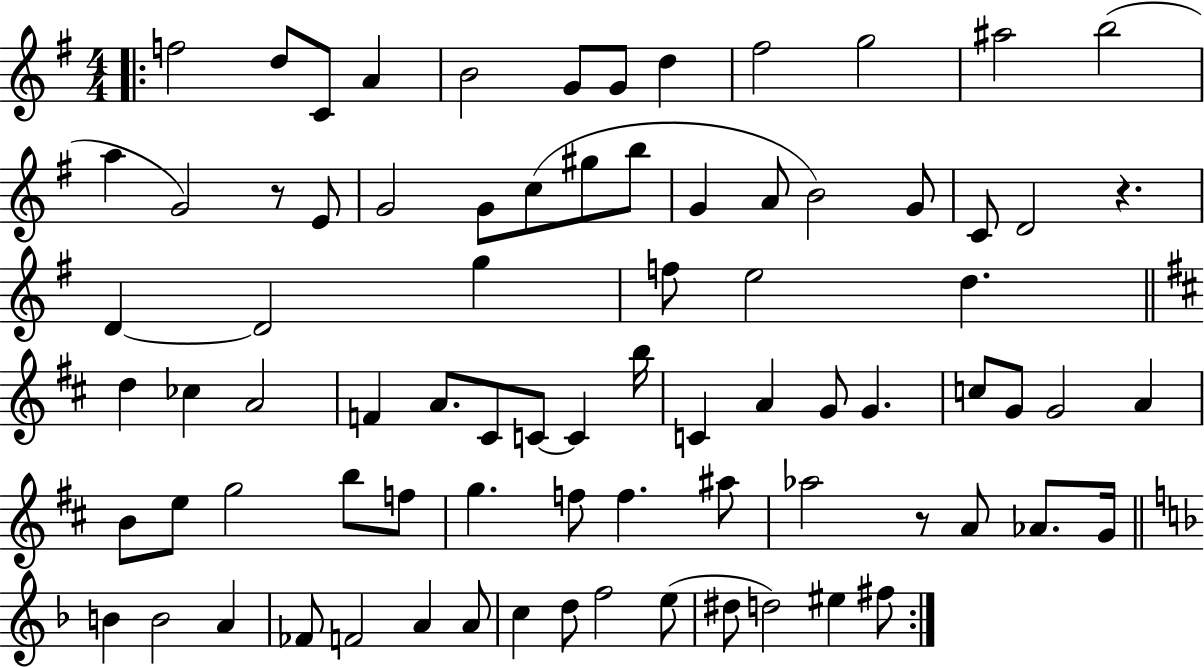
F5/h D5/e C4/e A4/q B4/h G4/e G4/e D5/q F#5/h G5/h A#5/h B5/h A5/q G4/h R/e E4/e G4/h G4/e C5/e G#5/e B5/e G4/q A4/e B4/h G4/e C4/e D4/h R/q. D4/q D4/h G5/q F5/e E5/h D5/q. D5/q Cb5/q A4/h F4/q A4/e. C#4/e C4/e C4/q B5/s C4/q A4/q G4/e G4/q. C5/e G4/e G4/h A4/q B4/e E5/e G5/h B5/e F5/e G5/q. F5/e F5/q. A#5/e Ab5/h R/e A4/e Ab4/e. G4/s B4/q B4/h A4/q Fb4/e F4/h A4/q A4/e C5/q D5/e F5/h E5/e D#5/e D5/h E#5/q F#5/e